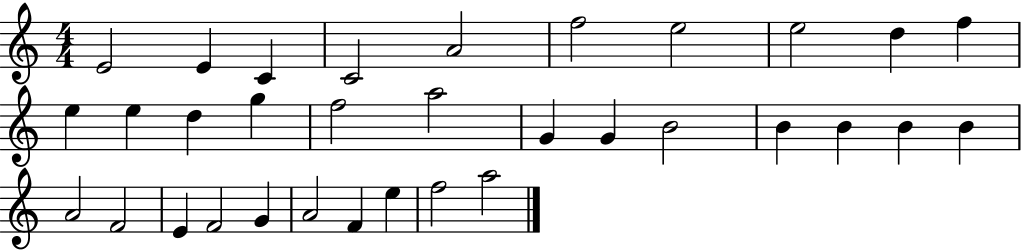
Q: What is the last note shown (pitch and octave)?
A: A5